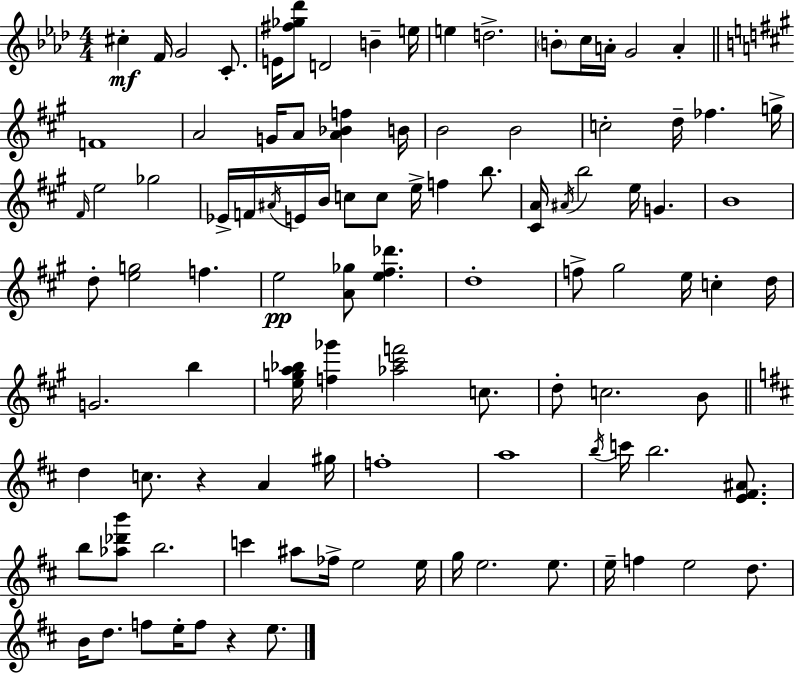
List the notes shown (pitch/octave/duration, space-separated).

C#5/q F4/s G4/h C4/e. E4/s [F#5,Gb5,Db6]/e D4/h B4/q E5/s E5/q D5/h. B4/e C5/s A4/s G4/h A4/q F4/w A4/h G4/s A4/e [A4,Bb4,F5]/q B4/s B4/h B4/h C5/h D5/s Fb5/q. G5/s {F#4/s} E5/h Gb5/h Eb4/s F4/s {A#4/s} E4/s B4/s C5/e C5/e E5/s F5/q B5/e. [C#4,A4]/s {A#4/s} B5/h E5/s G4/q. B4/w D5/e [E5,G5]/h F5/q. E5/h [A4,Gb5]/e [E5,F#5,Db6]/q. D5/w F5/e G#5/h E5/s C5/q D5/s G4/h. B5/q [E5,G5,A5,Bb5]/s [F5,Gb6]/q [Ab5,C#6,F6]/h C5/e. D5/e C5/h. B4/e D5/q C5/e. R/q A4/q G#5/s F5/w A5/w {B5/s} C6/s B5/h. [E4,F#4,A#4]/e. B5/e [Ab5,Db6,B6]/e B5/h. C6/q A#5/e Fb5/s E5/h E5/s G5/s E5/h. E5/e. E5/s F5/q E5/h D5/e. B4/s D5/e. F5/e E5/s F5/e R/q E5/e.